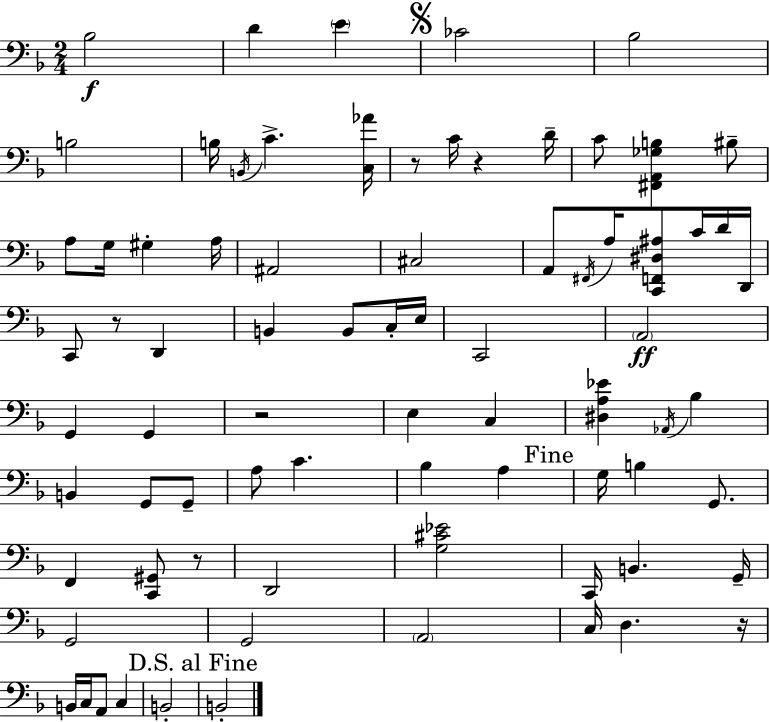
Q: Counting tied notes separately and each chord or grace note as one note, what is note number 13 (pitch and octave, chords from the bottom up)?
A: C4